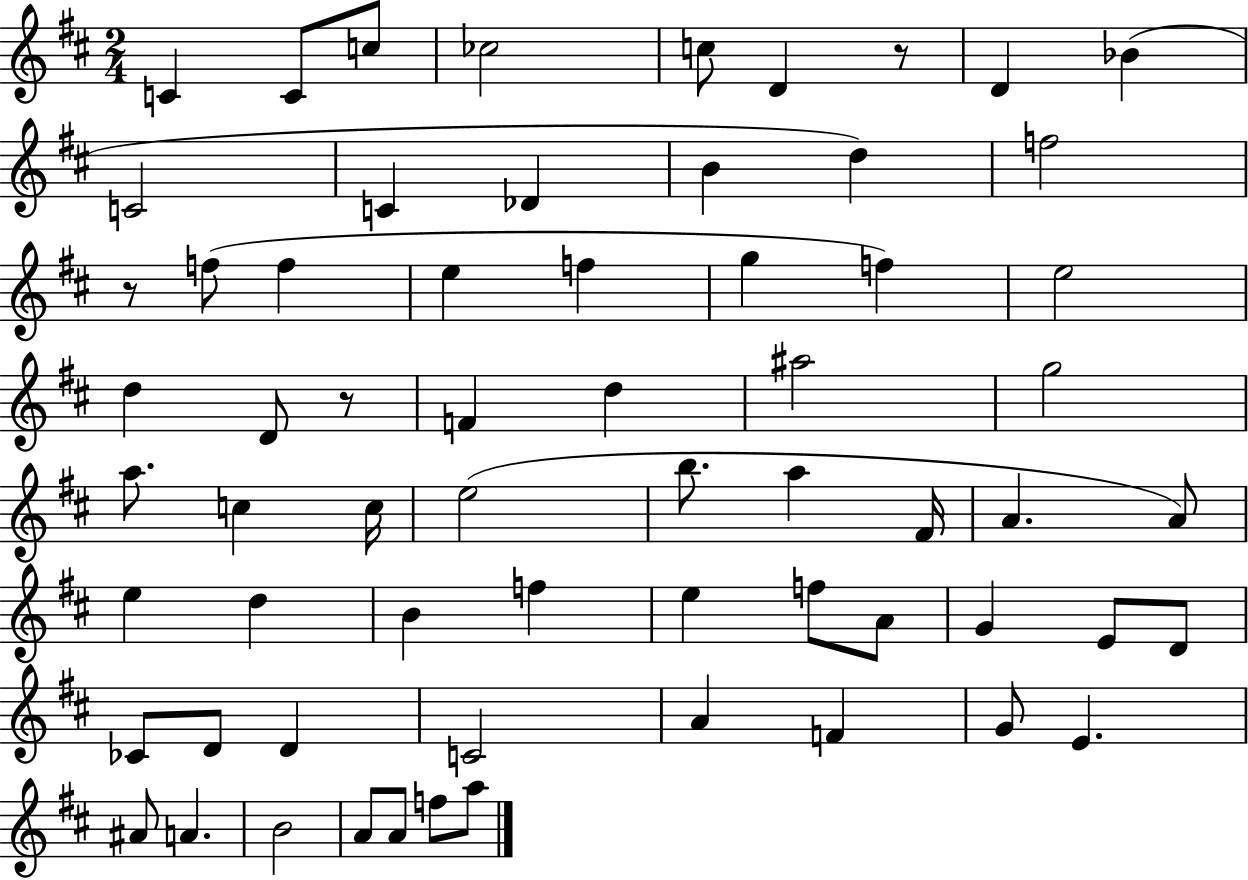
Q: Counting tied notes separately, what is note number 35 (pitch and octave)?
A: A4